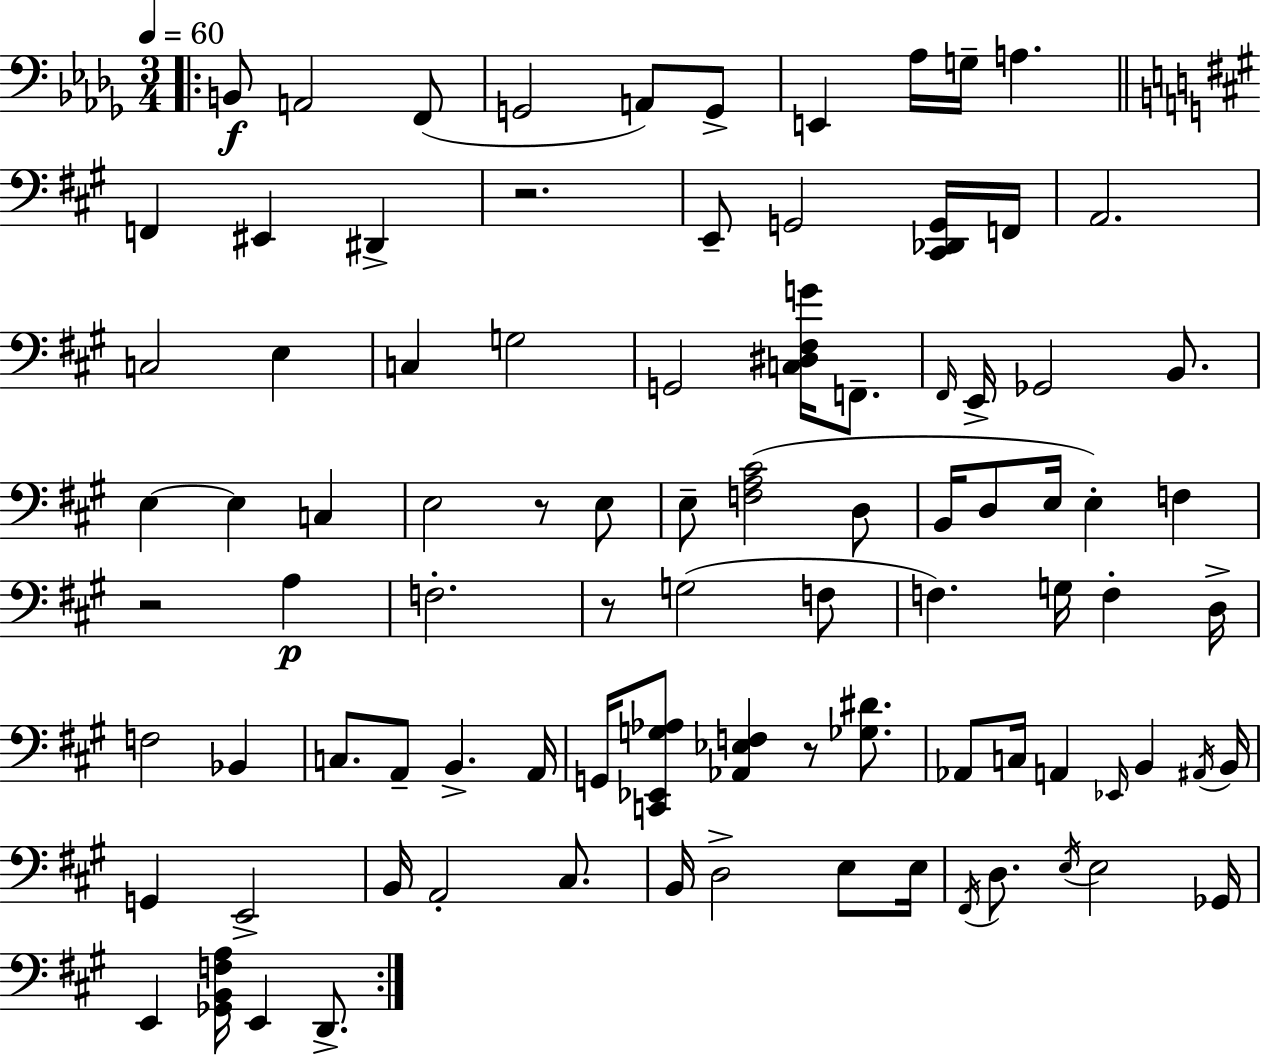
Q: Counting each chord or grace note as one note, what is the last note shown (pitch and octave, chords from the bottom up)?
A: D2